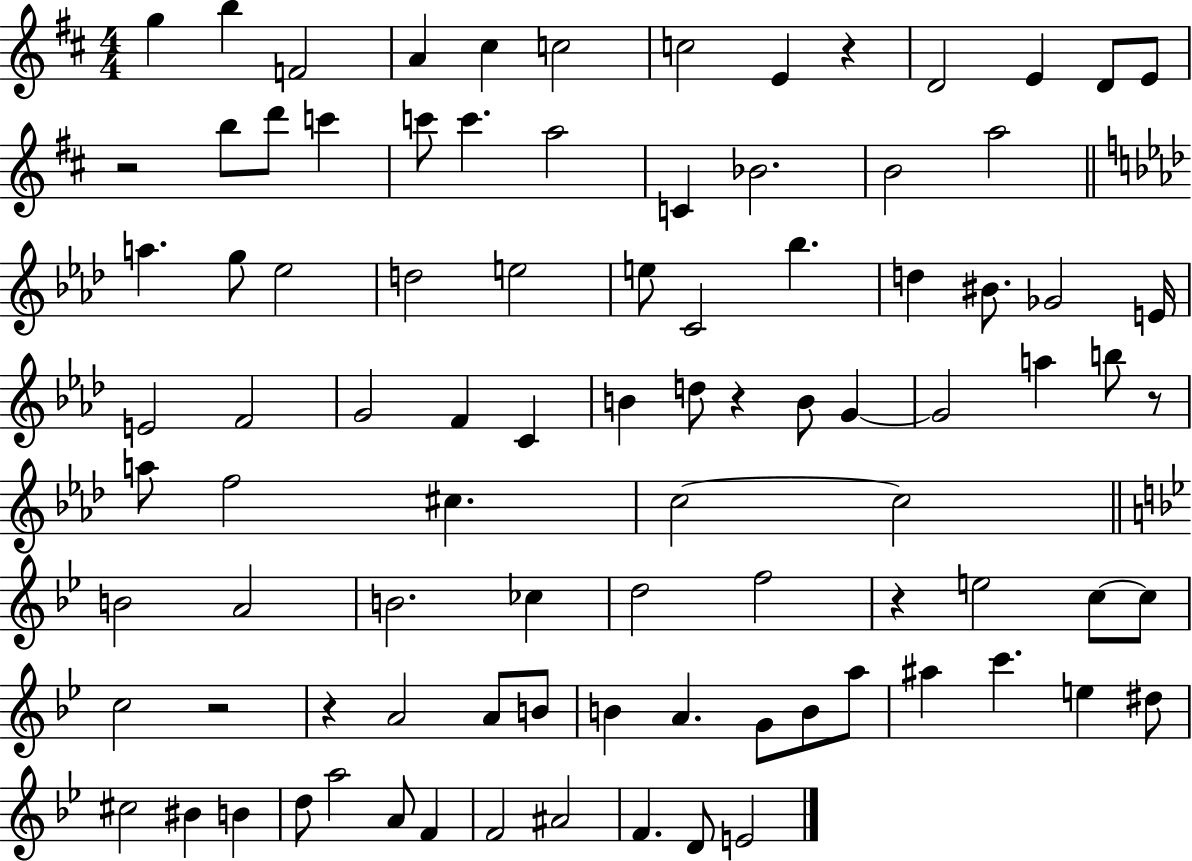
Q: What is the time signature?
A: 4/4